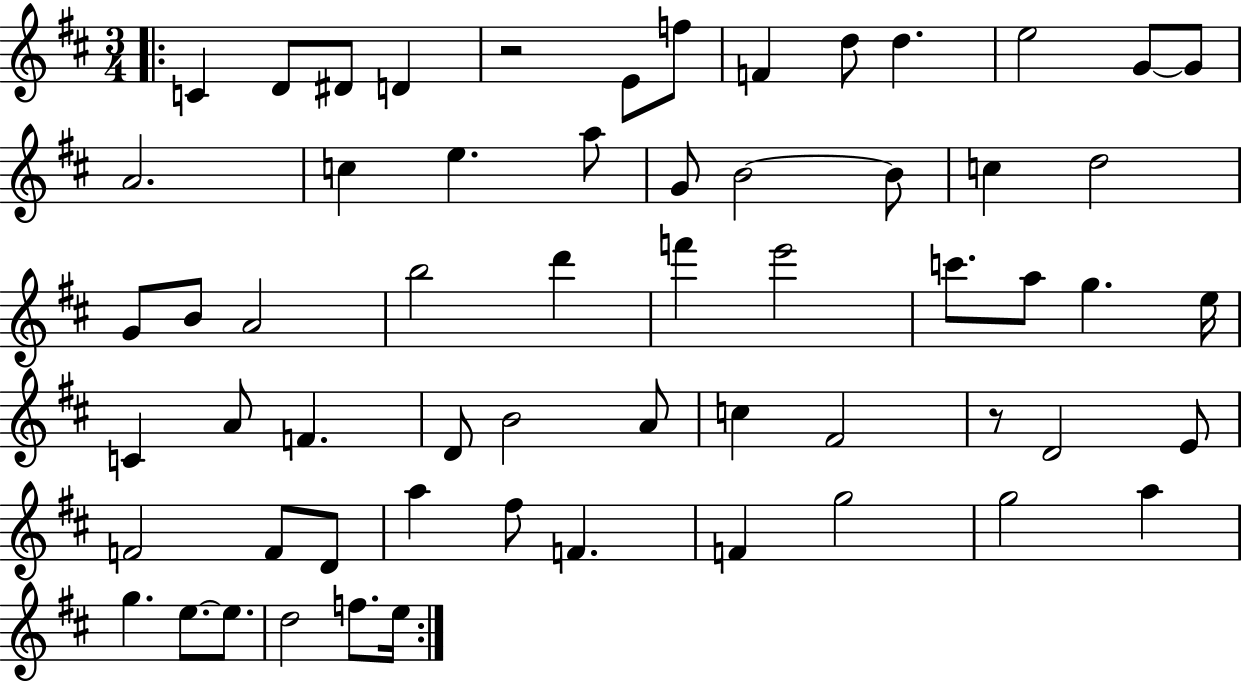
X:1
T:
M:3/4
L:1/8
K:D
|: =C2 D ^D =D2 | z4 E =f | =F2 d d3 | e4 G- G |
A6 | =c2 e3 a | G B4- B | =c2 d4 |
G B A4 | b4 d'2 | =f'2 e'4 | =c'3/2 a g3 e/2 |
=C2 A =F3 | D B4 A | =c2 F4 | z D4 E |
=F4 =F D | a2 f =F3 | =F2 g4 | g4 a2 |
g3 e3/2- e3/2 | d4 =f3/2 e/2 :|